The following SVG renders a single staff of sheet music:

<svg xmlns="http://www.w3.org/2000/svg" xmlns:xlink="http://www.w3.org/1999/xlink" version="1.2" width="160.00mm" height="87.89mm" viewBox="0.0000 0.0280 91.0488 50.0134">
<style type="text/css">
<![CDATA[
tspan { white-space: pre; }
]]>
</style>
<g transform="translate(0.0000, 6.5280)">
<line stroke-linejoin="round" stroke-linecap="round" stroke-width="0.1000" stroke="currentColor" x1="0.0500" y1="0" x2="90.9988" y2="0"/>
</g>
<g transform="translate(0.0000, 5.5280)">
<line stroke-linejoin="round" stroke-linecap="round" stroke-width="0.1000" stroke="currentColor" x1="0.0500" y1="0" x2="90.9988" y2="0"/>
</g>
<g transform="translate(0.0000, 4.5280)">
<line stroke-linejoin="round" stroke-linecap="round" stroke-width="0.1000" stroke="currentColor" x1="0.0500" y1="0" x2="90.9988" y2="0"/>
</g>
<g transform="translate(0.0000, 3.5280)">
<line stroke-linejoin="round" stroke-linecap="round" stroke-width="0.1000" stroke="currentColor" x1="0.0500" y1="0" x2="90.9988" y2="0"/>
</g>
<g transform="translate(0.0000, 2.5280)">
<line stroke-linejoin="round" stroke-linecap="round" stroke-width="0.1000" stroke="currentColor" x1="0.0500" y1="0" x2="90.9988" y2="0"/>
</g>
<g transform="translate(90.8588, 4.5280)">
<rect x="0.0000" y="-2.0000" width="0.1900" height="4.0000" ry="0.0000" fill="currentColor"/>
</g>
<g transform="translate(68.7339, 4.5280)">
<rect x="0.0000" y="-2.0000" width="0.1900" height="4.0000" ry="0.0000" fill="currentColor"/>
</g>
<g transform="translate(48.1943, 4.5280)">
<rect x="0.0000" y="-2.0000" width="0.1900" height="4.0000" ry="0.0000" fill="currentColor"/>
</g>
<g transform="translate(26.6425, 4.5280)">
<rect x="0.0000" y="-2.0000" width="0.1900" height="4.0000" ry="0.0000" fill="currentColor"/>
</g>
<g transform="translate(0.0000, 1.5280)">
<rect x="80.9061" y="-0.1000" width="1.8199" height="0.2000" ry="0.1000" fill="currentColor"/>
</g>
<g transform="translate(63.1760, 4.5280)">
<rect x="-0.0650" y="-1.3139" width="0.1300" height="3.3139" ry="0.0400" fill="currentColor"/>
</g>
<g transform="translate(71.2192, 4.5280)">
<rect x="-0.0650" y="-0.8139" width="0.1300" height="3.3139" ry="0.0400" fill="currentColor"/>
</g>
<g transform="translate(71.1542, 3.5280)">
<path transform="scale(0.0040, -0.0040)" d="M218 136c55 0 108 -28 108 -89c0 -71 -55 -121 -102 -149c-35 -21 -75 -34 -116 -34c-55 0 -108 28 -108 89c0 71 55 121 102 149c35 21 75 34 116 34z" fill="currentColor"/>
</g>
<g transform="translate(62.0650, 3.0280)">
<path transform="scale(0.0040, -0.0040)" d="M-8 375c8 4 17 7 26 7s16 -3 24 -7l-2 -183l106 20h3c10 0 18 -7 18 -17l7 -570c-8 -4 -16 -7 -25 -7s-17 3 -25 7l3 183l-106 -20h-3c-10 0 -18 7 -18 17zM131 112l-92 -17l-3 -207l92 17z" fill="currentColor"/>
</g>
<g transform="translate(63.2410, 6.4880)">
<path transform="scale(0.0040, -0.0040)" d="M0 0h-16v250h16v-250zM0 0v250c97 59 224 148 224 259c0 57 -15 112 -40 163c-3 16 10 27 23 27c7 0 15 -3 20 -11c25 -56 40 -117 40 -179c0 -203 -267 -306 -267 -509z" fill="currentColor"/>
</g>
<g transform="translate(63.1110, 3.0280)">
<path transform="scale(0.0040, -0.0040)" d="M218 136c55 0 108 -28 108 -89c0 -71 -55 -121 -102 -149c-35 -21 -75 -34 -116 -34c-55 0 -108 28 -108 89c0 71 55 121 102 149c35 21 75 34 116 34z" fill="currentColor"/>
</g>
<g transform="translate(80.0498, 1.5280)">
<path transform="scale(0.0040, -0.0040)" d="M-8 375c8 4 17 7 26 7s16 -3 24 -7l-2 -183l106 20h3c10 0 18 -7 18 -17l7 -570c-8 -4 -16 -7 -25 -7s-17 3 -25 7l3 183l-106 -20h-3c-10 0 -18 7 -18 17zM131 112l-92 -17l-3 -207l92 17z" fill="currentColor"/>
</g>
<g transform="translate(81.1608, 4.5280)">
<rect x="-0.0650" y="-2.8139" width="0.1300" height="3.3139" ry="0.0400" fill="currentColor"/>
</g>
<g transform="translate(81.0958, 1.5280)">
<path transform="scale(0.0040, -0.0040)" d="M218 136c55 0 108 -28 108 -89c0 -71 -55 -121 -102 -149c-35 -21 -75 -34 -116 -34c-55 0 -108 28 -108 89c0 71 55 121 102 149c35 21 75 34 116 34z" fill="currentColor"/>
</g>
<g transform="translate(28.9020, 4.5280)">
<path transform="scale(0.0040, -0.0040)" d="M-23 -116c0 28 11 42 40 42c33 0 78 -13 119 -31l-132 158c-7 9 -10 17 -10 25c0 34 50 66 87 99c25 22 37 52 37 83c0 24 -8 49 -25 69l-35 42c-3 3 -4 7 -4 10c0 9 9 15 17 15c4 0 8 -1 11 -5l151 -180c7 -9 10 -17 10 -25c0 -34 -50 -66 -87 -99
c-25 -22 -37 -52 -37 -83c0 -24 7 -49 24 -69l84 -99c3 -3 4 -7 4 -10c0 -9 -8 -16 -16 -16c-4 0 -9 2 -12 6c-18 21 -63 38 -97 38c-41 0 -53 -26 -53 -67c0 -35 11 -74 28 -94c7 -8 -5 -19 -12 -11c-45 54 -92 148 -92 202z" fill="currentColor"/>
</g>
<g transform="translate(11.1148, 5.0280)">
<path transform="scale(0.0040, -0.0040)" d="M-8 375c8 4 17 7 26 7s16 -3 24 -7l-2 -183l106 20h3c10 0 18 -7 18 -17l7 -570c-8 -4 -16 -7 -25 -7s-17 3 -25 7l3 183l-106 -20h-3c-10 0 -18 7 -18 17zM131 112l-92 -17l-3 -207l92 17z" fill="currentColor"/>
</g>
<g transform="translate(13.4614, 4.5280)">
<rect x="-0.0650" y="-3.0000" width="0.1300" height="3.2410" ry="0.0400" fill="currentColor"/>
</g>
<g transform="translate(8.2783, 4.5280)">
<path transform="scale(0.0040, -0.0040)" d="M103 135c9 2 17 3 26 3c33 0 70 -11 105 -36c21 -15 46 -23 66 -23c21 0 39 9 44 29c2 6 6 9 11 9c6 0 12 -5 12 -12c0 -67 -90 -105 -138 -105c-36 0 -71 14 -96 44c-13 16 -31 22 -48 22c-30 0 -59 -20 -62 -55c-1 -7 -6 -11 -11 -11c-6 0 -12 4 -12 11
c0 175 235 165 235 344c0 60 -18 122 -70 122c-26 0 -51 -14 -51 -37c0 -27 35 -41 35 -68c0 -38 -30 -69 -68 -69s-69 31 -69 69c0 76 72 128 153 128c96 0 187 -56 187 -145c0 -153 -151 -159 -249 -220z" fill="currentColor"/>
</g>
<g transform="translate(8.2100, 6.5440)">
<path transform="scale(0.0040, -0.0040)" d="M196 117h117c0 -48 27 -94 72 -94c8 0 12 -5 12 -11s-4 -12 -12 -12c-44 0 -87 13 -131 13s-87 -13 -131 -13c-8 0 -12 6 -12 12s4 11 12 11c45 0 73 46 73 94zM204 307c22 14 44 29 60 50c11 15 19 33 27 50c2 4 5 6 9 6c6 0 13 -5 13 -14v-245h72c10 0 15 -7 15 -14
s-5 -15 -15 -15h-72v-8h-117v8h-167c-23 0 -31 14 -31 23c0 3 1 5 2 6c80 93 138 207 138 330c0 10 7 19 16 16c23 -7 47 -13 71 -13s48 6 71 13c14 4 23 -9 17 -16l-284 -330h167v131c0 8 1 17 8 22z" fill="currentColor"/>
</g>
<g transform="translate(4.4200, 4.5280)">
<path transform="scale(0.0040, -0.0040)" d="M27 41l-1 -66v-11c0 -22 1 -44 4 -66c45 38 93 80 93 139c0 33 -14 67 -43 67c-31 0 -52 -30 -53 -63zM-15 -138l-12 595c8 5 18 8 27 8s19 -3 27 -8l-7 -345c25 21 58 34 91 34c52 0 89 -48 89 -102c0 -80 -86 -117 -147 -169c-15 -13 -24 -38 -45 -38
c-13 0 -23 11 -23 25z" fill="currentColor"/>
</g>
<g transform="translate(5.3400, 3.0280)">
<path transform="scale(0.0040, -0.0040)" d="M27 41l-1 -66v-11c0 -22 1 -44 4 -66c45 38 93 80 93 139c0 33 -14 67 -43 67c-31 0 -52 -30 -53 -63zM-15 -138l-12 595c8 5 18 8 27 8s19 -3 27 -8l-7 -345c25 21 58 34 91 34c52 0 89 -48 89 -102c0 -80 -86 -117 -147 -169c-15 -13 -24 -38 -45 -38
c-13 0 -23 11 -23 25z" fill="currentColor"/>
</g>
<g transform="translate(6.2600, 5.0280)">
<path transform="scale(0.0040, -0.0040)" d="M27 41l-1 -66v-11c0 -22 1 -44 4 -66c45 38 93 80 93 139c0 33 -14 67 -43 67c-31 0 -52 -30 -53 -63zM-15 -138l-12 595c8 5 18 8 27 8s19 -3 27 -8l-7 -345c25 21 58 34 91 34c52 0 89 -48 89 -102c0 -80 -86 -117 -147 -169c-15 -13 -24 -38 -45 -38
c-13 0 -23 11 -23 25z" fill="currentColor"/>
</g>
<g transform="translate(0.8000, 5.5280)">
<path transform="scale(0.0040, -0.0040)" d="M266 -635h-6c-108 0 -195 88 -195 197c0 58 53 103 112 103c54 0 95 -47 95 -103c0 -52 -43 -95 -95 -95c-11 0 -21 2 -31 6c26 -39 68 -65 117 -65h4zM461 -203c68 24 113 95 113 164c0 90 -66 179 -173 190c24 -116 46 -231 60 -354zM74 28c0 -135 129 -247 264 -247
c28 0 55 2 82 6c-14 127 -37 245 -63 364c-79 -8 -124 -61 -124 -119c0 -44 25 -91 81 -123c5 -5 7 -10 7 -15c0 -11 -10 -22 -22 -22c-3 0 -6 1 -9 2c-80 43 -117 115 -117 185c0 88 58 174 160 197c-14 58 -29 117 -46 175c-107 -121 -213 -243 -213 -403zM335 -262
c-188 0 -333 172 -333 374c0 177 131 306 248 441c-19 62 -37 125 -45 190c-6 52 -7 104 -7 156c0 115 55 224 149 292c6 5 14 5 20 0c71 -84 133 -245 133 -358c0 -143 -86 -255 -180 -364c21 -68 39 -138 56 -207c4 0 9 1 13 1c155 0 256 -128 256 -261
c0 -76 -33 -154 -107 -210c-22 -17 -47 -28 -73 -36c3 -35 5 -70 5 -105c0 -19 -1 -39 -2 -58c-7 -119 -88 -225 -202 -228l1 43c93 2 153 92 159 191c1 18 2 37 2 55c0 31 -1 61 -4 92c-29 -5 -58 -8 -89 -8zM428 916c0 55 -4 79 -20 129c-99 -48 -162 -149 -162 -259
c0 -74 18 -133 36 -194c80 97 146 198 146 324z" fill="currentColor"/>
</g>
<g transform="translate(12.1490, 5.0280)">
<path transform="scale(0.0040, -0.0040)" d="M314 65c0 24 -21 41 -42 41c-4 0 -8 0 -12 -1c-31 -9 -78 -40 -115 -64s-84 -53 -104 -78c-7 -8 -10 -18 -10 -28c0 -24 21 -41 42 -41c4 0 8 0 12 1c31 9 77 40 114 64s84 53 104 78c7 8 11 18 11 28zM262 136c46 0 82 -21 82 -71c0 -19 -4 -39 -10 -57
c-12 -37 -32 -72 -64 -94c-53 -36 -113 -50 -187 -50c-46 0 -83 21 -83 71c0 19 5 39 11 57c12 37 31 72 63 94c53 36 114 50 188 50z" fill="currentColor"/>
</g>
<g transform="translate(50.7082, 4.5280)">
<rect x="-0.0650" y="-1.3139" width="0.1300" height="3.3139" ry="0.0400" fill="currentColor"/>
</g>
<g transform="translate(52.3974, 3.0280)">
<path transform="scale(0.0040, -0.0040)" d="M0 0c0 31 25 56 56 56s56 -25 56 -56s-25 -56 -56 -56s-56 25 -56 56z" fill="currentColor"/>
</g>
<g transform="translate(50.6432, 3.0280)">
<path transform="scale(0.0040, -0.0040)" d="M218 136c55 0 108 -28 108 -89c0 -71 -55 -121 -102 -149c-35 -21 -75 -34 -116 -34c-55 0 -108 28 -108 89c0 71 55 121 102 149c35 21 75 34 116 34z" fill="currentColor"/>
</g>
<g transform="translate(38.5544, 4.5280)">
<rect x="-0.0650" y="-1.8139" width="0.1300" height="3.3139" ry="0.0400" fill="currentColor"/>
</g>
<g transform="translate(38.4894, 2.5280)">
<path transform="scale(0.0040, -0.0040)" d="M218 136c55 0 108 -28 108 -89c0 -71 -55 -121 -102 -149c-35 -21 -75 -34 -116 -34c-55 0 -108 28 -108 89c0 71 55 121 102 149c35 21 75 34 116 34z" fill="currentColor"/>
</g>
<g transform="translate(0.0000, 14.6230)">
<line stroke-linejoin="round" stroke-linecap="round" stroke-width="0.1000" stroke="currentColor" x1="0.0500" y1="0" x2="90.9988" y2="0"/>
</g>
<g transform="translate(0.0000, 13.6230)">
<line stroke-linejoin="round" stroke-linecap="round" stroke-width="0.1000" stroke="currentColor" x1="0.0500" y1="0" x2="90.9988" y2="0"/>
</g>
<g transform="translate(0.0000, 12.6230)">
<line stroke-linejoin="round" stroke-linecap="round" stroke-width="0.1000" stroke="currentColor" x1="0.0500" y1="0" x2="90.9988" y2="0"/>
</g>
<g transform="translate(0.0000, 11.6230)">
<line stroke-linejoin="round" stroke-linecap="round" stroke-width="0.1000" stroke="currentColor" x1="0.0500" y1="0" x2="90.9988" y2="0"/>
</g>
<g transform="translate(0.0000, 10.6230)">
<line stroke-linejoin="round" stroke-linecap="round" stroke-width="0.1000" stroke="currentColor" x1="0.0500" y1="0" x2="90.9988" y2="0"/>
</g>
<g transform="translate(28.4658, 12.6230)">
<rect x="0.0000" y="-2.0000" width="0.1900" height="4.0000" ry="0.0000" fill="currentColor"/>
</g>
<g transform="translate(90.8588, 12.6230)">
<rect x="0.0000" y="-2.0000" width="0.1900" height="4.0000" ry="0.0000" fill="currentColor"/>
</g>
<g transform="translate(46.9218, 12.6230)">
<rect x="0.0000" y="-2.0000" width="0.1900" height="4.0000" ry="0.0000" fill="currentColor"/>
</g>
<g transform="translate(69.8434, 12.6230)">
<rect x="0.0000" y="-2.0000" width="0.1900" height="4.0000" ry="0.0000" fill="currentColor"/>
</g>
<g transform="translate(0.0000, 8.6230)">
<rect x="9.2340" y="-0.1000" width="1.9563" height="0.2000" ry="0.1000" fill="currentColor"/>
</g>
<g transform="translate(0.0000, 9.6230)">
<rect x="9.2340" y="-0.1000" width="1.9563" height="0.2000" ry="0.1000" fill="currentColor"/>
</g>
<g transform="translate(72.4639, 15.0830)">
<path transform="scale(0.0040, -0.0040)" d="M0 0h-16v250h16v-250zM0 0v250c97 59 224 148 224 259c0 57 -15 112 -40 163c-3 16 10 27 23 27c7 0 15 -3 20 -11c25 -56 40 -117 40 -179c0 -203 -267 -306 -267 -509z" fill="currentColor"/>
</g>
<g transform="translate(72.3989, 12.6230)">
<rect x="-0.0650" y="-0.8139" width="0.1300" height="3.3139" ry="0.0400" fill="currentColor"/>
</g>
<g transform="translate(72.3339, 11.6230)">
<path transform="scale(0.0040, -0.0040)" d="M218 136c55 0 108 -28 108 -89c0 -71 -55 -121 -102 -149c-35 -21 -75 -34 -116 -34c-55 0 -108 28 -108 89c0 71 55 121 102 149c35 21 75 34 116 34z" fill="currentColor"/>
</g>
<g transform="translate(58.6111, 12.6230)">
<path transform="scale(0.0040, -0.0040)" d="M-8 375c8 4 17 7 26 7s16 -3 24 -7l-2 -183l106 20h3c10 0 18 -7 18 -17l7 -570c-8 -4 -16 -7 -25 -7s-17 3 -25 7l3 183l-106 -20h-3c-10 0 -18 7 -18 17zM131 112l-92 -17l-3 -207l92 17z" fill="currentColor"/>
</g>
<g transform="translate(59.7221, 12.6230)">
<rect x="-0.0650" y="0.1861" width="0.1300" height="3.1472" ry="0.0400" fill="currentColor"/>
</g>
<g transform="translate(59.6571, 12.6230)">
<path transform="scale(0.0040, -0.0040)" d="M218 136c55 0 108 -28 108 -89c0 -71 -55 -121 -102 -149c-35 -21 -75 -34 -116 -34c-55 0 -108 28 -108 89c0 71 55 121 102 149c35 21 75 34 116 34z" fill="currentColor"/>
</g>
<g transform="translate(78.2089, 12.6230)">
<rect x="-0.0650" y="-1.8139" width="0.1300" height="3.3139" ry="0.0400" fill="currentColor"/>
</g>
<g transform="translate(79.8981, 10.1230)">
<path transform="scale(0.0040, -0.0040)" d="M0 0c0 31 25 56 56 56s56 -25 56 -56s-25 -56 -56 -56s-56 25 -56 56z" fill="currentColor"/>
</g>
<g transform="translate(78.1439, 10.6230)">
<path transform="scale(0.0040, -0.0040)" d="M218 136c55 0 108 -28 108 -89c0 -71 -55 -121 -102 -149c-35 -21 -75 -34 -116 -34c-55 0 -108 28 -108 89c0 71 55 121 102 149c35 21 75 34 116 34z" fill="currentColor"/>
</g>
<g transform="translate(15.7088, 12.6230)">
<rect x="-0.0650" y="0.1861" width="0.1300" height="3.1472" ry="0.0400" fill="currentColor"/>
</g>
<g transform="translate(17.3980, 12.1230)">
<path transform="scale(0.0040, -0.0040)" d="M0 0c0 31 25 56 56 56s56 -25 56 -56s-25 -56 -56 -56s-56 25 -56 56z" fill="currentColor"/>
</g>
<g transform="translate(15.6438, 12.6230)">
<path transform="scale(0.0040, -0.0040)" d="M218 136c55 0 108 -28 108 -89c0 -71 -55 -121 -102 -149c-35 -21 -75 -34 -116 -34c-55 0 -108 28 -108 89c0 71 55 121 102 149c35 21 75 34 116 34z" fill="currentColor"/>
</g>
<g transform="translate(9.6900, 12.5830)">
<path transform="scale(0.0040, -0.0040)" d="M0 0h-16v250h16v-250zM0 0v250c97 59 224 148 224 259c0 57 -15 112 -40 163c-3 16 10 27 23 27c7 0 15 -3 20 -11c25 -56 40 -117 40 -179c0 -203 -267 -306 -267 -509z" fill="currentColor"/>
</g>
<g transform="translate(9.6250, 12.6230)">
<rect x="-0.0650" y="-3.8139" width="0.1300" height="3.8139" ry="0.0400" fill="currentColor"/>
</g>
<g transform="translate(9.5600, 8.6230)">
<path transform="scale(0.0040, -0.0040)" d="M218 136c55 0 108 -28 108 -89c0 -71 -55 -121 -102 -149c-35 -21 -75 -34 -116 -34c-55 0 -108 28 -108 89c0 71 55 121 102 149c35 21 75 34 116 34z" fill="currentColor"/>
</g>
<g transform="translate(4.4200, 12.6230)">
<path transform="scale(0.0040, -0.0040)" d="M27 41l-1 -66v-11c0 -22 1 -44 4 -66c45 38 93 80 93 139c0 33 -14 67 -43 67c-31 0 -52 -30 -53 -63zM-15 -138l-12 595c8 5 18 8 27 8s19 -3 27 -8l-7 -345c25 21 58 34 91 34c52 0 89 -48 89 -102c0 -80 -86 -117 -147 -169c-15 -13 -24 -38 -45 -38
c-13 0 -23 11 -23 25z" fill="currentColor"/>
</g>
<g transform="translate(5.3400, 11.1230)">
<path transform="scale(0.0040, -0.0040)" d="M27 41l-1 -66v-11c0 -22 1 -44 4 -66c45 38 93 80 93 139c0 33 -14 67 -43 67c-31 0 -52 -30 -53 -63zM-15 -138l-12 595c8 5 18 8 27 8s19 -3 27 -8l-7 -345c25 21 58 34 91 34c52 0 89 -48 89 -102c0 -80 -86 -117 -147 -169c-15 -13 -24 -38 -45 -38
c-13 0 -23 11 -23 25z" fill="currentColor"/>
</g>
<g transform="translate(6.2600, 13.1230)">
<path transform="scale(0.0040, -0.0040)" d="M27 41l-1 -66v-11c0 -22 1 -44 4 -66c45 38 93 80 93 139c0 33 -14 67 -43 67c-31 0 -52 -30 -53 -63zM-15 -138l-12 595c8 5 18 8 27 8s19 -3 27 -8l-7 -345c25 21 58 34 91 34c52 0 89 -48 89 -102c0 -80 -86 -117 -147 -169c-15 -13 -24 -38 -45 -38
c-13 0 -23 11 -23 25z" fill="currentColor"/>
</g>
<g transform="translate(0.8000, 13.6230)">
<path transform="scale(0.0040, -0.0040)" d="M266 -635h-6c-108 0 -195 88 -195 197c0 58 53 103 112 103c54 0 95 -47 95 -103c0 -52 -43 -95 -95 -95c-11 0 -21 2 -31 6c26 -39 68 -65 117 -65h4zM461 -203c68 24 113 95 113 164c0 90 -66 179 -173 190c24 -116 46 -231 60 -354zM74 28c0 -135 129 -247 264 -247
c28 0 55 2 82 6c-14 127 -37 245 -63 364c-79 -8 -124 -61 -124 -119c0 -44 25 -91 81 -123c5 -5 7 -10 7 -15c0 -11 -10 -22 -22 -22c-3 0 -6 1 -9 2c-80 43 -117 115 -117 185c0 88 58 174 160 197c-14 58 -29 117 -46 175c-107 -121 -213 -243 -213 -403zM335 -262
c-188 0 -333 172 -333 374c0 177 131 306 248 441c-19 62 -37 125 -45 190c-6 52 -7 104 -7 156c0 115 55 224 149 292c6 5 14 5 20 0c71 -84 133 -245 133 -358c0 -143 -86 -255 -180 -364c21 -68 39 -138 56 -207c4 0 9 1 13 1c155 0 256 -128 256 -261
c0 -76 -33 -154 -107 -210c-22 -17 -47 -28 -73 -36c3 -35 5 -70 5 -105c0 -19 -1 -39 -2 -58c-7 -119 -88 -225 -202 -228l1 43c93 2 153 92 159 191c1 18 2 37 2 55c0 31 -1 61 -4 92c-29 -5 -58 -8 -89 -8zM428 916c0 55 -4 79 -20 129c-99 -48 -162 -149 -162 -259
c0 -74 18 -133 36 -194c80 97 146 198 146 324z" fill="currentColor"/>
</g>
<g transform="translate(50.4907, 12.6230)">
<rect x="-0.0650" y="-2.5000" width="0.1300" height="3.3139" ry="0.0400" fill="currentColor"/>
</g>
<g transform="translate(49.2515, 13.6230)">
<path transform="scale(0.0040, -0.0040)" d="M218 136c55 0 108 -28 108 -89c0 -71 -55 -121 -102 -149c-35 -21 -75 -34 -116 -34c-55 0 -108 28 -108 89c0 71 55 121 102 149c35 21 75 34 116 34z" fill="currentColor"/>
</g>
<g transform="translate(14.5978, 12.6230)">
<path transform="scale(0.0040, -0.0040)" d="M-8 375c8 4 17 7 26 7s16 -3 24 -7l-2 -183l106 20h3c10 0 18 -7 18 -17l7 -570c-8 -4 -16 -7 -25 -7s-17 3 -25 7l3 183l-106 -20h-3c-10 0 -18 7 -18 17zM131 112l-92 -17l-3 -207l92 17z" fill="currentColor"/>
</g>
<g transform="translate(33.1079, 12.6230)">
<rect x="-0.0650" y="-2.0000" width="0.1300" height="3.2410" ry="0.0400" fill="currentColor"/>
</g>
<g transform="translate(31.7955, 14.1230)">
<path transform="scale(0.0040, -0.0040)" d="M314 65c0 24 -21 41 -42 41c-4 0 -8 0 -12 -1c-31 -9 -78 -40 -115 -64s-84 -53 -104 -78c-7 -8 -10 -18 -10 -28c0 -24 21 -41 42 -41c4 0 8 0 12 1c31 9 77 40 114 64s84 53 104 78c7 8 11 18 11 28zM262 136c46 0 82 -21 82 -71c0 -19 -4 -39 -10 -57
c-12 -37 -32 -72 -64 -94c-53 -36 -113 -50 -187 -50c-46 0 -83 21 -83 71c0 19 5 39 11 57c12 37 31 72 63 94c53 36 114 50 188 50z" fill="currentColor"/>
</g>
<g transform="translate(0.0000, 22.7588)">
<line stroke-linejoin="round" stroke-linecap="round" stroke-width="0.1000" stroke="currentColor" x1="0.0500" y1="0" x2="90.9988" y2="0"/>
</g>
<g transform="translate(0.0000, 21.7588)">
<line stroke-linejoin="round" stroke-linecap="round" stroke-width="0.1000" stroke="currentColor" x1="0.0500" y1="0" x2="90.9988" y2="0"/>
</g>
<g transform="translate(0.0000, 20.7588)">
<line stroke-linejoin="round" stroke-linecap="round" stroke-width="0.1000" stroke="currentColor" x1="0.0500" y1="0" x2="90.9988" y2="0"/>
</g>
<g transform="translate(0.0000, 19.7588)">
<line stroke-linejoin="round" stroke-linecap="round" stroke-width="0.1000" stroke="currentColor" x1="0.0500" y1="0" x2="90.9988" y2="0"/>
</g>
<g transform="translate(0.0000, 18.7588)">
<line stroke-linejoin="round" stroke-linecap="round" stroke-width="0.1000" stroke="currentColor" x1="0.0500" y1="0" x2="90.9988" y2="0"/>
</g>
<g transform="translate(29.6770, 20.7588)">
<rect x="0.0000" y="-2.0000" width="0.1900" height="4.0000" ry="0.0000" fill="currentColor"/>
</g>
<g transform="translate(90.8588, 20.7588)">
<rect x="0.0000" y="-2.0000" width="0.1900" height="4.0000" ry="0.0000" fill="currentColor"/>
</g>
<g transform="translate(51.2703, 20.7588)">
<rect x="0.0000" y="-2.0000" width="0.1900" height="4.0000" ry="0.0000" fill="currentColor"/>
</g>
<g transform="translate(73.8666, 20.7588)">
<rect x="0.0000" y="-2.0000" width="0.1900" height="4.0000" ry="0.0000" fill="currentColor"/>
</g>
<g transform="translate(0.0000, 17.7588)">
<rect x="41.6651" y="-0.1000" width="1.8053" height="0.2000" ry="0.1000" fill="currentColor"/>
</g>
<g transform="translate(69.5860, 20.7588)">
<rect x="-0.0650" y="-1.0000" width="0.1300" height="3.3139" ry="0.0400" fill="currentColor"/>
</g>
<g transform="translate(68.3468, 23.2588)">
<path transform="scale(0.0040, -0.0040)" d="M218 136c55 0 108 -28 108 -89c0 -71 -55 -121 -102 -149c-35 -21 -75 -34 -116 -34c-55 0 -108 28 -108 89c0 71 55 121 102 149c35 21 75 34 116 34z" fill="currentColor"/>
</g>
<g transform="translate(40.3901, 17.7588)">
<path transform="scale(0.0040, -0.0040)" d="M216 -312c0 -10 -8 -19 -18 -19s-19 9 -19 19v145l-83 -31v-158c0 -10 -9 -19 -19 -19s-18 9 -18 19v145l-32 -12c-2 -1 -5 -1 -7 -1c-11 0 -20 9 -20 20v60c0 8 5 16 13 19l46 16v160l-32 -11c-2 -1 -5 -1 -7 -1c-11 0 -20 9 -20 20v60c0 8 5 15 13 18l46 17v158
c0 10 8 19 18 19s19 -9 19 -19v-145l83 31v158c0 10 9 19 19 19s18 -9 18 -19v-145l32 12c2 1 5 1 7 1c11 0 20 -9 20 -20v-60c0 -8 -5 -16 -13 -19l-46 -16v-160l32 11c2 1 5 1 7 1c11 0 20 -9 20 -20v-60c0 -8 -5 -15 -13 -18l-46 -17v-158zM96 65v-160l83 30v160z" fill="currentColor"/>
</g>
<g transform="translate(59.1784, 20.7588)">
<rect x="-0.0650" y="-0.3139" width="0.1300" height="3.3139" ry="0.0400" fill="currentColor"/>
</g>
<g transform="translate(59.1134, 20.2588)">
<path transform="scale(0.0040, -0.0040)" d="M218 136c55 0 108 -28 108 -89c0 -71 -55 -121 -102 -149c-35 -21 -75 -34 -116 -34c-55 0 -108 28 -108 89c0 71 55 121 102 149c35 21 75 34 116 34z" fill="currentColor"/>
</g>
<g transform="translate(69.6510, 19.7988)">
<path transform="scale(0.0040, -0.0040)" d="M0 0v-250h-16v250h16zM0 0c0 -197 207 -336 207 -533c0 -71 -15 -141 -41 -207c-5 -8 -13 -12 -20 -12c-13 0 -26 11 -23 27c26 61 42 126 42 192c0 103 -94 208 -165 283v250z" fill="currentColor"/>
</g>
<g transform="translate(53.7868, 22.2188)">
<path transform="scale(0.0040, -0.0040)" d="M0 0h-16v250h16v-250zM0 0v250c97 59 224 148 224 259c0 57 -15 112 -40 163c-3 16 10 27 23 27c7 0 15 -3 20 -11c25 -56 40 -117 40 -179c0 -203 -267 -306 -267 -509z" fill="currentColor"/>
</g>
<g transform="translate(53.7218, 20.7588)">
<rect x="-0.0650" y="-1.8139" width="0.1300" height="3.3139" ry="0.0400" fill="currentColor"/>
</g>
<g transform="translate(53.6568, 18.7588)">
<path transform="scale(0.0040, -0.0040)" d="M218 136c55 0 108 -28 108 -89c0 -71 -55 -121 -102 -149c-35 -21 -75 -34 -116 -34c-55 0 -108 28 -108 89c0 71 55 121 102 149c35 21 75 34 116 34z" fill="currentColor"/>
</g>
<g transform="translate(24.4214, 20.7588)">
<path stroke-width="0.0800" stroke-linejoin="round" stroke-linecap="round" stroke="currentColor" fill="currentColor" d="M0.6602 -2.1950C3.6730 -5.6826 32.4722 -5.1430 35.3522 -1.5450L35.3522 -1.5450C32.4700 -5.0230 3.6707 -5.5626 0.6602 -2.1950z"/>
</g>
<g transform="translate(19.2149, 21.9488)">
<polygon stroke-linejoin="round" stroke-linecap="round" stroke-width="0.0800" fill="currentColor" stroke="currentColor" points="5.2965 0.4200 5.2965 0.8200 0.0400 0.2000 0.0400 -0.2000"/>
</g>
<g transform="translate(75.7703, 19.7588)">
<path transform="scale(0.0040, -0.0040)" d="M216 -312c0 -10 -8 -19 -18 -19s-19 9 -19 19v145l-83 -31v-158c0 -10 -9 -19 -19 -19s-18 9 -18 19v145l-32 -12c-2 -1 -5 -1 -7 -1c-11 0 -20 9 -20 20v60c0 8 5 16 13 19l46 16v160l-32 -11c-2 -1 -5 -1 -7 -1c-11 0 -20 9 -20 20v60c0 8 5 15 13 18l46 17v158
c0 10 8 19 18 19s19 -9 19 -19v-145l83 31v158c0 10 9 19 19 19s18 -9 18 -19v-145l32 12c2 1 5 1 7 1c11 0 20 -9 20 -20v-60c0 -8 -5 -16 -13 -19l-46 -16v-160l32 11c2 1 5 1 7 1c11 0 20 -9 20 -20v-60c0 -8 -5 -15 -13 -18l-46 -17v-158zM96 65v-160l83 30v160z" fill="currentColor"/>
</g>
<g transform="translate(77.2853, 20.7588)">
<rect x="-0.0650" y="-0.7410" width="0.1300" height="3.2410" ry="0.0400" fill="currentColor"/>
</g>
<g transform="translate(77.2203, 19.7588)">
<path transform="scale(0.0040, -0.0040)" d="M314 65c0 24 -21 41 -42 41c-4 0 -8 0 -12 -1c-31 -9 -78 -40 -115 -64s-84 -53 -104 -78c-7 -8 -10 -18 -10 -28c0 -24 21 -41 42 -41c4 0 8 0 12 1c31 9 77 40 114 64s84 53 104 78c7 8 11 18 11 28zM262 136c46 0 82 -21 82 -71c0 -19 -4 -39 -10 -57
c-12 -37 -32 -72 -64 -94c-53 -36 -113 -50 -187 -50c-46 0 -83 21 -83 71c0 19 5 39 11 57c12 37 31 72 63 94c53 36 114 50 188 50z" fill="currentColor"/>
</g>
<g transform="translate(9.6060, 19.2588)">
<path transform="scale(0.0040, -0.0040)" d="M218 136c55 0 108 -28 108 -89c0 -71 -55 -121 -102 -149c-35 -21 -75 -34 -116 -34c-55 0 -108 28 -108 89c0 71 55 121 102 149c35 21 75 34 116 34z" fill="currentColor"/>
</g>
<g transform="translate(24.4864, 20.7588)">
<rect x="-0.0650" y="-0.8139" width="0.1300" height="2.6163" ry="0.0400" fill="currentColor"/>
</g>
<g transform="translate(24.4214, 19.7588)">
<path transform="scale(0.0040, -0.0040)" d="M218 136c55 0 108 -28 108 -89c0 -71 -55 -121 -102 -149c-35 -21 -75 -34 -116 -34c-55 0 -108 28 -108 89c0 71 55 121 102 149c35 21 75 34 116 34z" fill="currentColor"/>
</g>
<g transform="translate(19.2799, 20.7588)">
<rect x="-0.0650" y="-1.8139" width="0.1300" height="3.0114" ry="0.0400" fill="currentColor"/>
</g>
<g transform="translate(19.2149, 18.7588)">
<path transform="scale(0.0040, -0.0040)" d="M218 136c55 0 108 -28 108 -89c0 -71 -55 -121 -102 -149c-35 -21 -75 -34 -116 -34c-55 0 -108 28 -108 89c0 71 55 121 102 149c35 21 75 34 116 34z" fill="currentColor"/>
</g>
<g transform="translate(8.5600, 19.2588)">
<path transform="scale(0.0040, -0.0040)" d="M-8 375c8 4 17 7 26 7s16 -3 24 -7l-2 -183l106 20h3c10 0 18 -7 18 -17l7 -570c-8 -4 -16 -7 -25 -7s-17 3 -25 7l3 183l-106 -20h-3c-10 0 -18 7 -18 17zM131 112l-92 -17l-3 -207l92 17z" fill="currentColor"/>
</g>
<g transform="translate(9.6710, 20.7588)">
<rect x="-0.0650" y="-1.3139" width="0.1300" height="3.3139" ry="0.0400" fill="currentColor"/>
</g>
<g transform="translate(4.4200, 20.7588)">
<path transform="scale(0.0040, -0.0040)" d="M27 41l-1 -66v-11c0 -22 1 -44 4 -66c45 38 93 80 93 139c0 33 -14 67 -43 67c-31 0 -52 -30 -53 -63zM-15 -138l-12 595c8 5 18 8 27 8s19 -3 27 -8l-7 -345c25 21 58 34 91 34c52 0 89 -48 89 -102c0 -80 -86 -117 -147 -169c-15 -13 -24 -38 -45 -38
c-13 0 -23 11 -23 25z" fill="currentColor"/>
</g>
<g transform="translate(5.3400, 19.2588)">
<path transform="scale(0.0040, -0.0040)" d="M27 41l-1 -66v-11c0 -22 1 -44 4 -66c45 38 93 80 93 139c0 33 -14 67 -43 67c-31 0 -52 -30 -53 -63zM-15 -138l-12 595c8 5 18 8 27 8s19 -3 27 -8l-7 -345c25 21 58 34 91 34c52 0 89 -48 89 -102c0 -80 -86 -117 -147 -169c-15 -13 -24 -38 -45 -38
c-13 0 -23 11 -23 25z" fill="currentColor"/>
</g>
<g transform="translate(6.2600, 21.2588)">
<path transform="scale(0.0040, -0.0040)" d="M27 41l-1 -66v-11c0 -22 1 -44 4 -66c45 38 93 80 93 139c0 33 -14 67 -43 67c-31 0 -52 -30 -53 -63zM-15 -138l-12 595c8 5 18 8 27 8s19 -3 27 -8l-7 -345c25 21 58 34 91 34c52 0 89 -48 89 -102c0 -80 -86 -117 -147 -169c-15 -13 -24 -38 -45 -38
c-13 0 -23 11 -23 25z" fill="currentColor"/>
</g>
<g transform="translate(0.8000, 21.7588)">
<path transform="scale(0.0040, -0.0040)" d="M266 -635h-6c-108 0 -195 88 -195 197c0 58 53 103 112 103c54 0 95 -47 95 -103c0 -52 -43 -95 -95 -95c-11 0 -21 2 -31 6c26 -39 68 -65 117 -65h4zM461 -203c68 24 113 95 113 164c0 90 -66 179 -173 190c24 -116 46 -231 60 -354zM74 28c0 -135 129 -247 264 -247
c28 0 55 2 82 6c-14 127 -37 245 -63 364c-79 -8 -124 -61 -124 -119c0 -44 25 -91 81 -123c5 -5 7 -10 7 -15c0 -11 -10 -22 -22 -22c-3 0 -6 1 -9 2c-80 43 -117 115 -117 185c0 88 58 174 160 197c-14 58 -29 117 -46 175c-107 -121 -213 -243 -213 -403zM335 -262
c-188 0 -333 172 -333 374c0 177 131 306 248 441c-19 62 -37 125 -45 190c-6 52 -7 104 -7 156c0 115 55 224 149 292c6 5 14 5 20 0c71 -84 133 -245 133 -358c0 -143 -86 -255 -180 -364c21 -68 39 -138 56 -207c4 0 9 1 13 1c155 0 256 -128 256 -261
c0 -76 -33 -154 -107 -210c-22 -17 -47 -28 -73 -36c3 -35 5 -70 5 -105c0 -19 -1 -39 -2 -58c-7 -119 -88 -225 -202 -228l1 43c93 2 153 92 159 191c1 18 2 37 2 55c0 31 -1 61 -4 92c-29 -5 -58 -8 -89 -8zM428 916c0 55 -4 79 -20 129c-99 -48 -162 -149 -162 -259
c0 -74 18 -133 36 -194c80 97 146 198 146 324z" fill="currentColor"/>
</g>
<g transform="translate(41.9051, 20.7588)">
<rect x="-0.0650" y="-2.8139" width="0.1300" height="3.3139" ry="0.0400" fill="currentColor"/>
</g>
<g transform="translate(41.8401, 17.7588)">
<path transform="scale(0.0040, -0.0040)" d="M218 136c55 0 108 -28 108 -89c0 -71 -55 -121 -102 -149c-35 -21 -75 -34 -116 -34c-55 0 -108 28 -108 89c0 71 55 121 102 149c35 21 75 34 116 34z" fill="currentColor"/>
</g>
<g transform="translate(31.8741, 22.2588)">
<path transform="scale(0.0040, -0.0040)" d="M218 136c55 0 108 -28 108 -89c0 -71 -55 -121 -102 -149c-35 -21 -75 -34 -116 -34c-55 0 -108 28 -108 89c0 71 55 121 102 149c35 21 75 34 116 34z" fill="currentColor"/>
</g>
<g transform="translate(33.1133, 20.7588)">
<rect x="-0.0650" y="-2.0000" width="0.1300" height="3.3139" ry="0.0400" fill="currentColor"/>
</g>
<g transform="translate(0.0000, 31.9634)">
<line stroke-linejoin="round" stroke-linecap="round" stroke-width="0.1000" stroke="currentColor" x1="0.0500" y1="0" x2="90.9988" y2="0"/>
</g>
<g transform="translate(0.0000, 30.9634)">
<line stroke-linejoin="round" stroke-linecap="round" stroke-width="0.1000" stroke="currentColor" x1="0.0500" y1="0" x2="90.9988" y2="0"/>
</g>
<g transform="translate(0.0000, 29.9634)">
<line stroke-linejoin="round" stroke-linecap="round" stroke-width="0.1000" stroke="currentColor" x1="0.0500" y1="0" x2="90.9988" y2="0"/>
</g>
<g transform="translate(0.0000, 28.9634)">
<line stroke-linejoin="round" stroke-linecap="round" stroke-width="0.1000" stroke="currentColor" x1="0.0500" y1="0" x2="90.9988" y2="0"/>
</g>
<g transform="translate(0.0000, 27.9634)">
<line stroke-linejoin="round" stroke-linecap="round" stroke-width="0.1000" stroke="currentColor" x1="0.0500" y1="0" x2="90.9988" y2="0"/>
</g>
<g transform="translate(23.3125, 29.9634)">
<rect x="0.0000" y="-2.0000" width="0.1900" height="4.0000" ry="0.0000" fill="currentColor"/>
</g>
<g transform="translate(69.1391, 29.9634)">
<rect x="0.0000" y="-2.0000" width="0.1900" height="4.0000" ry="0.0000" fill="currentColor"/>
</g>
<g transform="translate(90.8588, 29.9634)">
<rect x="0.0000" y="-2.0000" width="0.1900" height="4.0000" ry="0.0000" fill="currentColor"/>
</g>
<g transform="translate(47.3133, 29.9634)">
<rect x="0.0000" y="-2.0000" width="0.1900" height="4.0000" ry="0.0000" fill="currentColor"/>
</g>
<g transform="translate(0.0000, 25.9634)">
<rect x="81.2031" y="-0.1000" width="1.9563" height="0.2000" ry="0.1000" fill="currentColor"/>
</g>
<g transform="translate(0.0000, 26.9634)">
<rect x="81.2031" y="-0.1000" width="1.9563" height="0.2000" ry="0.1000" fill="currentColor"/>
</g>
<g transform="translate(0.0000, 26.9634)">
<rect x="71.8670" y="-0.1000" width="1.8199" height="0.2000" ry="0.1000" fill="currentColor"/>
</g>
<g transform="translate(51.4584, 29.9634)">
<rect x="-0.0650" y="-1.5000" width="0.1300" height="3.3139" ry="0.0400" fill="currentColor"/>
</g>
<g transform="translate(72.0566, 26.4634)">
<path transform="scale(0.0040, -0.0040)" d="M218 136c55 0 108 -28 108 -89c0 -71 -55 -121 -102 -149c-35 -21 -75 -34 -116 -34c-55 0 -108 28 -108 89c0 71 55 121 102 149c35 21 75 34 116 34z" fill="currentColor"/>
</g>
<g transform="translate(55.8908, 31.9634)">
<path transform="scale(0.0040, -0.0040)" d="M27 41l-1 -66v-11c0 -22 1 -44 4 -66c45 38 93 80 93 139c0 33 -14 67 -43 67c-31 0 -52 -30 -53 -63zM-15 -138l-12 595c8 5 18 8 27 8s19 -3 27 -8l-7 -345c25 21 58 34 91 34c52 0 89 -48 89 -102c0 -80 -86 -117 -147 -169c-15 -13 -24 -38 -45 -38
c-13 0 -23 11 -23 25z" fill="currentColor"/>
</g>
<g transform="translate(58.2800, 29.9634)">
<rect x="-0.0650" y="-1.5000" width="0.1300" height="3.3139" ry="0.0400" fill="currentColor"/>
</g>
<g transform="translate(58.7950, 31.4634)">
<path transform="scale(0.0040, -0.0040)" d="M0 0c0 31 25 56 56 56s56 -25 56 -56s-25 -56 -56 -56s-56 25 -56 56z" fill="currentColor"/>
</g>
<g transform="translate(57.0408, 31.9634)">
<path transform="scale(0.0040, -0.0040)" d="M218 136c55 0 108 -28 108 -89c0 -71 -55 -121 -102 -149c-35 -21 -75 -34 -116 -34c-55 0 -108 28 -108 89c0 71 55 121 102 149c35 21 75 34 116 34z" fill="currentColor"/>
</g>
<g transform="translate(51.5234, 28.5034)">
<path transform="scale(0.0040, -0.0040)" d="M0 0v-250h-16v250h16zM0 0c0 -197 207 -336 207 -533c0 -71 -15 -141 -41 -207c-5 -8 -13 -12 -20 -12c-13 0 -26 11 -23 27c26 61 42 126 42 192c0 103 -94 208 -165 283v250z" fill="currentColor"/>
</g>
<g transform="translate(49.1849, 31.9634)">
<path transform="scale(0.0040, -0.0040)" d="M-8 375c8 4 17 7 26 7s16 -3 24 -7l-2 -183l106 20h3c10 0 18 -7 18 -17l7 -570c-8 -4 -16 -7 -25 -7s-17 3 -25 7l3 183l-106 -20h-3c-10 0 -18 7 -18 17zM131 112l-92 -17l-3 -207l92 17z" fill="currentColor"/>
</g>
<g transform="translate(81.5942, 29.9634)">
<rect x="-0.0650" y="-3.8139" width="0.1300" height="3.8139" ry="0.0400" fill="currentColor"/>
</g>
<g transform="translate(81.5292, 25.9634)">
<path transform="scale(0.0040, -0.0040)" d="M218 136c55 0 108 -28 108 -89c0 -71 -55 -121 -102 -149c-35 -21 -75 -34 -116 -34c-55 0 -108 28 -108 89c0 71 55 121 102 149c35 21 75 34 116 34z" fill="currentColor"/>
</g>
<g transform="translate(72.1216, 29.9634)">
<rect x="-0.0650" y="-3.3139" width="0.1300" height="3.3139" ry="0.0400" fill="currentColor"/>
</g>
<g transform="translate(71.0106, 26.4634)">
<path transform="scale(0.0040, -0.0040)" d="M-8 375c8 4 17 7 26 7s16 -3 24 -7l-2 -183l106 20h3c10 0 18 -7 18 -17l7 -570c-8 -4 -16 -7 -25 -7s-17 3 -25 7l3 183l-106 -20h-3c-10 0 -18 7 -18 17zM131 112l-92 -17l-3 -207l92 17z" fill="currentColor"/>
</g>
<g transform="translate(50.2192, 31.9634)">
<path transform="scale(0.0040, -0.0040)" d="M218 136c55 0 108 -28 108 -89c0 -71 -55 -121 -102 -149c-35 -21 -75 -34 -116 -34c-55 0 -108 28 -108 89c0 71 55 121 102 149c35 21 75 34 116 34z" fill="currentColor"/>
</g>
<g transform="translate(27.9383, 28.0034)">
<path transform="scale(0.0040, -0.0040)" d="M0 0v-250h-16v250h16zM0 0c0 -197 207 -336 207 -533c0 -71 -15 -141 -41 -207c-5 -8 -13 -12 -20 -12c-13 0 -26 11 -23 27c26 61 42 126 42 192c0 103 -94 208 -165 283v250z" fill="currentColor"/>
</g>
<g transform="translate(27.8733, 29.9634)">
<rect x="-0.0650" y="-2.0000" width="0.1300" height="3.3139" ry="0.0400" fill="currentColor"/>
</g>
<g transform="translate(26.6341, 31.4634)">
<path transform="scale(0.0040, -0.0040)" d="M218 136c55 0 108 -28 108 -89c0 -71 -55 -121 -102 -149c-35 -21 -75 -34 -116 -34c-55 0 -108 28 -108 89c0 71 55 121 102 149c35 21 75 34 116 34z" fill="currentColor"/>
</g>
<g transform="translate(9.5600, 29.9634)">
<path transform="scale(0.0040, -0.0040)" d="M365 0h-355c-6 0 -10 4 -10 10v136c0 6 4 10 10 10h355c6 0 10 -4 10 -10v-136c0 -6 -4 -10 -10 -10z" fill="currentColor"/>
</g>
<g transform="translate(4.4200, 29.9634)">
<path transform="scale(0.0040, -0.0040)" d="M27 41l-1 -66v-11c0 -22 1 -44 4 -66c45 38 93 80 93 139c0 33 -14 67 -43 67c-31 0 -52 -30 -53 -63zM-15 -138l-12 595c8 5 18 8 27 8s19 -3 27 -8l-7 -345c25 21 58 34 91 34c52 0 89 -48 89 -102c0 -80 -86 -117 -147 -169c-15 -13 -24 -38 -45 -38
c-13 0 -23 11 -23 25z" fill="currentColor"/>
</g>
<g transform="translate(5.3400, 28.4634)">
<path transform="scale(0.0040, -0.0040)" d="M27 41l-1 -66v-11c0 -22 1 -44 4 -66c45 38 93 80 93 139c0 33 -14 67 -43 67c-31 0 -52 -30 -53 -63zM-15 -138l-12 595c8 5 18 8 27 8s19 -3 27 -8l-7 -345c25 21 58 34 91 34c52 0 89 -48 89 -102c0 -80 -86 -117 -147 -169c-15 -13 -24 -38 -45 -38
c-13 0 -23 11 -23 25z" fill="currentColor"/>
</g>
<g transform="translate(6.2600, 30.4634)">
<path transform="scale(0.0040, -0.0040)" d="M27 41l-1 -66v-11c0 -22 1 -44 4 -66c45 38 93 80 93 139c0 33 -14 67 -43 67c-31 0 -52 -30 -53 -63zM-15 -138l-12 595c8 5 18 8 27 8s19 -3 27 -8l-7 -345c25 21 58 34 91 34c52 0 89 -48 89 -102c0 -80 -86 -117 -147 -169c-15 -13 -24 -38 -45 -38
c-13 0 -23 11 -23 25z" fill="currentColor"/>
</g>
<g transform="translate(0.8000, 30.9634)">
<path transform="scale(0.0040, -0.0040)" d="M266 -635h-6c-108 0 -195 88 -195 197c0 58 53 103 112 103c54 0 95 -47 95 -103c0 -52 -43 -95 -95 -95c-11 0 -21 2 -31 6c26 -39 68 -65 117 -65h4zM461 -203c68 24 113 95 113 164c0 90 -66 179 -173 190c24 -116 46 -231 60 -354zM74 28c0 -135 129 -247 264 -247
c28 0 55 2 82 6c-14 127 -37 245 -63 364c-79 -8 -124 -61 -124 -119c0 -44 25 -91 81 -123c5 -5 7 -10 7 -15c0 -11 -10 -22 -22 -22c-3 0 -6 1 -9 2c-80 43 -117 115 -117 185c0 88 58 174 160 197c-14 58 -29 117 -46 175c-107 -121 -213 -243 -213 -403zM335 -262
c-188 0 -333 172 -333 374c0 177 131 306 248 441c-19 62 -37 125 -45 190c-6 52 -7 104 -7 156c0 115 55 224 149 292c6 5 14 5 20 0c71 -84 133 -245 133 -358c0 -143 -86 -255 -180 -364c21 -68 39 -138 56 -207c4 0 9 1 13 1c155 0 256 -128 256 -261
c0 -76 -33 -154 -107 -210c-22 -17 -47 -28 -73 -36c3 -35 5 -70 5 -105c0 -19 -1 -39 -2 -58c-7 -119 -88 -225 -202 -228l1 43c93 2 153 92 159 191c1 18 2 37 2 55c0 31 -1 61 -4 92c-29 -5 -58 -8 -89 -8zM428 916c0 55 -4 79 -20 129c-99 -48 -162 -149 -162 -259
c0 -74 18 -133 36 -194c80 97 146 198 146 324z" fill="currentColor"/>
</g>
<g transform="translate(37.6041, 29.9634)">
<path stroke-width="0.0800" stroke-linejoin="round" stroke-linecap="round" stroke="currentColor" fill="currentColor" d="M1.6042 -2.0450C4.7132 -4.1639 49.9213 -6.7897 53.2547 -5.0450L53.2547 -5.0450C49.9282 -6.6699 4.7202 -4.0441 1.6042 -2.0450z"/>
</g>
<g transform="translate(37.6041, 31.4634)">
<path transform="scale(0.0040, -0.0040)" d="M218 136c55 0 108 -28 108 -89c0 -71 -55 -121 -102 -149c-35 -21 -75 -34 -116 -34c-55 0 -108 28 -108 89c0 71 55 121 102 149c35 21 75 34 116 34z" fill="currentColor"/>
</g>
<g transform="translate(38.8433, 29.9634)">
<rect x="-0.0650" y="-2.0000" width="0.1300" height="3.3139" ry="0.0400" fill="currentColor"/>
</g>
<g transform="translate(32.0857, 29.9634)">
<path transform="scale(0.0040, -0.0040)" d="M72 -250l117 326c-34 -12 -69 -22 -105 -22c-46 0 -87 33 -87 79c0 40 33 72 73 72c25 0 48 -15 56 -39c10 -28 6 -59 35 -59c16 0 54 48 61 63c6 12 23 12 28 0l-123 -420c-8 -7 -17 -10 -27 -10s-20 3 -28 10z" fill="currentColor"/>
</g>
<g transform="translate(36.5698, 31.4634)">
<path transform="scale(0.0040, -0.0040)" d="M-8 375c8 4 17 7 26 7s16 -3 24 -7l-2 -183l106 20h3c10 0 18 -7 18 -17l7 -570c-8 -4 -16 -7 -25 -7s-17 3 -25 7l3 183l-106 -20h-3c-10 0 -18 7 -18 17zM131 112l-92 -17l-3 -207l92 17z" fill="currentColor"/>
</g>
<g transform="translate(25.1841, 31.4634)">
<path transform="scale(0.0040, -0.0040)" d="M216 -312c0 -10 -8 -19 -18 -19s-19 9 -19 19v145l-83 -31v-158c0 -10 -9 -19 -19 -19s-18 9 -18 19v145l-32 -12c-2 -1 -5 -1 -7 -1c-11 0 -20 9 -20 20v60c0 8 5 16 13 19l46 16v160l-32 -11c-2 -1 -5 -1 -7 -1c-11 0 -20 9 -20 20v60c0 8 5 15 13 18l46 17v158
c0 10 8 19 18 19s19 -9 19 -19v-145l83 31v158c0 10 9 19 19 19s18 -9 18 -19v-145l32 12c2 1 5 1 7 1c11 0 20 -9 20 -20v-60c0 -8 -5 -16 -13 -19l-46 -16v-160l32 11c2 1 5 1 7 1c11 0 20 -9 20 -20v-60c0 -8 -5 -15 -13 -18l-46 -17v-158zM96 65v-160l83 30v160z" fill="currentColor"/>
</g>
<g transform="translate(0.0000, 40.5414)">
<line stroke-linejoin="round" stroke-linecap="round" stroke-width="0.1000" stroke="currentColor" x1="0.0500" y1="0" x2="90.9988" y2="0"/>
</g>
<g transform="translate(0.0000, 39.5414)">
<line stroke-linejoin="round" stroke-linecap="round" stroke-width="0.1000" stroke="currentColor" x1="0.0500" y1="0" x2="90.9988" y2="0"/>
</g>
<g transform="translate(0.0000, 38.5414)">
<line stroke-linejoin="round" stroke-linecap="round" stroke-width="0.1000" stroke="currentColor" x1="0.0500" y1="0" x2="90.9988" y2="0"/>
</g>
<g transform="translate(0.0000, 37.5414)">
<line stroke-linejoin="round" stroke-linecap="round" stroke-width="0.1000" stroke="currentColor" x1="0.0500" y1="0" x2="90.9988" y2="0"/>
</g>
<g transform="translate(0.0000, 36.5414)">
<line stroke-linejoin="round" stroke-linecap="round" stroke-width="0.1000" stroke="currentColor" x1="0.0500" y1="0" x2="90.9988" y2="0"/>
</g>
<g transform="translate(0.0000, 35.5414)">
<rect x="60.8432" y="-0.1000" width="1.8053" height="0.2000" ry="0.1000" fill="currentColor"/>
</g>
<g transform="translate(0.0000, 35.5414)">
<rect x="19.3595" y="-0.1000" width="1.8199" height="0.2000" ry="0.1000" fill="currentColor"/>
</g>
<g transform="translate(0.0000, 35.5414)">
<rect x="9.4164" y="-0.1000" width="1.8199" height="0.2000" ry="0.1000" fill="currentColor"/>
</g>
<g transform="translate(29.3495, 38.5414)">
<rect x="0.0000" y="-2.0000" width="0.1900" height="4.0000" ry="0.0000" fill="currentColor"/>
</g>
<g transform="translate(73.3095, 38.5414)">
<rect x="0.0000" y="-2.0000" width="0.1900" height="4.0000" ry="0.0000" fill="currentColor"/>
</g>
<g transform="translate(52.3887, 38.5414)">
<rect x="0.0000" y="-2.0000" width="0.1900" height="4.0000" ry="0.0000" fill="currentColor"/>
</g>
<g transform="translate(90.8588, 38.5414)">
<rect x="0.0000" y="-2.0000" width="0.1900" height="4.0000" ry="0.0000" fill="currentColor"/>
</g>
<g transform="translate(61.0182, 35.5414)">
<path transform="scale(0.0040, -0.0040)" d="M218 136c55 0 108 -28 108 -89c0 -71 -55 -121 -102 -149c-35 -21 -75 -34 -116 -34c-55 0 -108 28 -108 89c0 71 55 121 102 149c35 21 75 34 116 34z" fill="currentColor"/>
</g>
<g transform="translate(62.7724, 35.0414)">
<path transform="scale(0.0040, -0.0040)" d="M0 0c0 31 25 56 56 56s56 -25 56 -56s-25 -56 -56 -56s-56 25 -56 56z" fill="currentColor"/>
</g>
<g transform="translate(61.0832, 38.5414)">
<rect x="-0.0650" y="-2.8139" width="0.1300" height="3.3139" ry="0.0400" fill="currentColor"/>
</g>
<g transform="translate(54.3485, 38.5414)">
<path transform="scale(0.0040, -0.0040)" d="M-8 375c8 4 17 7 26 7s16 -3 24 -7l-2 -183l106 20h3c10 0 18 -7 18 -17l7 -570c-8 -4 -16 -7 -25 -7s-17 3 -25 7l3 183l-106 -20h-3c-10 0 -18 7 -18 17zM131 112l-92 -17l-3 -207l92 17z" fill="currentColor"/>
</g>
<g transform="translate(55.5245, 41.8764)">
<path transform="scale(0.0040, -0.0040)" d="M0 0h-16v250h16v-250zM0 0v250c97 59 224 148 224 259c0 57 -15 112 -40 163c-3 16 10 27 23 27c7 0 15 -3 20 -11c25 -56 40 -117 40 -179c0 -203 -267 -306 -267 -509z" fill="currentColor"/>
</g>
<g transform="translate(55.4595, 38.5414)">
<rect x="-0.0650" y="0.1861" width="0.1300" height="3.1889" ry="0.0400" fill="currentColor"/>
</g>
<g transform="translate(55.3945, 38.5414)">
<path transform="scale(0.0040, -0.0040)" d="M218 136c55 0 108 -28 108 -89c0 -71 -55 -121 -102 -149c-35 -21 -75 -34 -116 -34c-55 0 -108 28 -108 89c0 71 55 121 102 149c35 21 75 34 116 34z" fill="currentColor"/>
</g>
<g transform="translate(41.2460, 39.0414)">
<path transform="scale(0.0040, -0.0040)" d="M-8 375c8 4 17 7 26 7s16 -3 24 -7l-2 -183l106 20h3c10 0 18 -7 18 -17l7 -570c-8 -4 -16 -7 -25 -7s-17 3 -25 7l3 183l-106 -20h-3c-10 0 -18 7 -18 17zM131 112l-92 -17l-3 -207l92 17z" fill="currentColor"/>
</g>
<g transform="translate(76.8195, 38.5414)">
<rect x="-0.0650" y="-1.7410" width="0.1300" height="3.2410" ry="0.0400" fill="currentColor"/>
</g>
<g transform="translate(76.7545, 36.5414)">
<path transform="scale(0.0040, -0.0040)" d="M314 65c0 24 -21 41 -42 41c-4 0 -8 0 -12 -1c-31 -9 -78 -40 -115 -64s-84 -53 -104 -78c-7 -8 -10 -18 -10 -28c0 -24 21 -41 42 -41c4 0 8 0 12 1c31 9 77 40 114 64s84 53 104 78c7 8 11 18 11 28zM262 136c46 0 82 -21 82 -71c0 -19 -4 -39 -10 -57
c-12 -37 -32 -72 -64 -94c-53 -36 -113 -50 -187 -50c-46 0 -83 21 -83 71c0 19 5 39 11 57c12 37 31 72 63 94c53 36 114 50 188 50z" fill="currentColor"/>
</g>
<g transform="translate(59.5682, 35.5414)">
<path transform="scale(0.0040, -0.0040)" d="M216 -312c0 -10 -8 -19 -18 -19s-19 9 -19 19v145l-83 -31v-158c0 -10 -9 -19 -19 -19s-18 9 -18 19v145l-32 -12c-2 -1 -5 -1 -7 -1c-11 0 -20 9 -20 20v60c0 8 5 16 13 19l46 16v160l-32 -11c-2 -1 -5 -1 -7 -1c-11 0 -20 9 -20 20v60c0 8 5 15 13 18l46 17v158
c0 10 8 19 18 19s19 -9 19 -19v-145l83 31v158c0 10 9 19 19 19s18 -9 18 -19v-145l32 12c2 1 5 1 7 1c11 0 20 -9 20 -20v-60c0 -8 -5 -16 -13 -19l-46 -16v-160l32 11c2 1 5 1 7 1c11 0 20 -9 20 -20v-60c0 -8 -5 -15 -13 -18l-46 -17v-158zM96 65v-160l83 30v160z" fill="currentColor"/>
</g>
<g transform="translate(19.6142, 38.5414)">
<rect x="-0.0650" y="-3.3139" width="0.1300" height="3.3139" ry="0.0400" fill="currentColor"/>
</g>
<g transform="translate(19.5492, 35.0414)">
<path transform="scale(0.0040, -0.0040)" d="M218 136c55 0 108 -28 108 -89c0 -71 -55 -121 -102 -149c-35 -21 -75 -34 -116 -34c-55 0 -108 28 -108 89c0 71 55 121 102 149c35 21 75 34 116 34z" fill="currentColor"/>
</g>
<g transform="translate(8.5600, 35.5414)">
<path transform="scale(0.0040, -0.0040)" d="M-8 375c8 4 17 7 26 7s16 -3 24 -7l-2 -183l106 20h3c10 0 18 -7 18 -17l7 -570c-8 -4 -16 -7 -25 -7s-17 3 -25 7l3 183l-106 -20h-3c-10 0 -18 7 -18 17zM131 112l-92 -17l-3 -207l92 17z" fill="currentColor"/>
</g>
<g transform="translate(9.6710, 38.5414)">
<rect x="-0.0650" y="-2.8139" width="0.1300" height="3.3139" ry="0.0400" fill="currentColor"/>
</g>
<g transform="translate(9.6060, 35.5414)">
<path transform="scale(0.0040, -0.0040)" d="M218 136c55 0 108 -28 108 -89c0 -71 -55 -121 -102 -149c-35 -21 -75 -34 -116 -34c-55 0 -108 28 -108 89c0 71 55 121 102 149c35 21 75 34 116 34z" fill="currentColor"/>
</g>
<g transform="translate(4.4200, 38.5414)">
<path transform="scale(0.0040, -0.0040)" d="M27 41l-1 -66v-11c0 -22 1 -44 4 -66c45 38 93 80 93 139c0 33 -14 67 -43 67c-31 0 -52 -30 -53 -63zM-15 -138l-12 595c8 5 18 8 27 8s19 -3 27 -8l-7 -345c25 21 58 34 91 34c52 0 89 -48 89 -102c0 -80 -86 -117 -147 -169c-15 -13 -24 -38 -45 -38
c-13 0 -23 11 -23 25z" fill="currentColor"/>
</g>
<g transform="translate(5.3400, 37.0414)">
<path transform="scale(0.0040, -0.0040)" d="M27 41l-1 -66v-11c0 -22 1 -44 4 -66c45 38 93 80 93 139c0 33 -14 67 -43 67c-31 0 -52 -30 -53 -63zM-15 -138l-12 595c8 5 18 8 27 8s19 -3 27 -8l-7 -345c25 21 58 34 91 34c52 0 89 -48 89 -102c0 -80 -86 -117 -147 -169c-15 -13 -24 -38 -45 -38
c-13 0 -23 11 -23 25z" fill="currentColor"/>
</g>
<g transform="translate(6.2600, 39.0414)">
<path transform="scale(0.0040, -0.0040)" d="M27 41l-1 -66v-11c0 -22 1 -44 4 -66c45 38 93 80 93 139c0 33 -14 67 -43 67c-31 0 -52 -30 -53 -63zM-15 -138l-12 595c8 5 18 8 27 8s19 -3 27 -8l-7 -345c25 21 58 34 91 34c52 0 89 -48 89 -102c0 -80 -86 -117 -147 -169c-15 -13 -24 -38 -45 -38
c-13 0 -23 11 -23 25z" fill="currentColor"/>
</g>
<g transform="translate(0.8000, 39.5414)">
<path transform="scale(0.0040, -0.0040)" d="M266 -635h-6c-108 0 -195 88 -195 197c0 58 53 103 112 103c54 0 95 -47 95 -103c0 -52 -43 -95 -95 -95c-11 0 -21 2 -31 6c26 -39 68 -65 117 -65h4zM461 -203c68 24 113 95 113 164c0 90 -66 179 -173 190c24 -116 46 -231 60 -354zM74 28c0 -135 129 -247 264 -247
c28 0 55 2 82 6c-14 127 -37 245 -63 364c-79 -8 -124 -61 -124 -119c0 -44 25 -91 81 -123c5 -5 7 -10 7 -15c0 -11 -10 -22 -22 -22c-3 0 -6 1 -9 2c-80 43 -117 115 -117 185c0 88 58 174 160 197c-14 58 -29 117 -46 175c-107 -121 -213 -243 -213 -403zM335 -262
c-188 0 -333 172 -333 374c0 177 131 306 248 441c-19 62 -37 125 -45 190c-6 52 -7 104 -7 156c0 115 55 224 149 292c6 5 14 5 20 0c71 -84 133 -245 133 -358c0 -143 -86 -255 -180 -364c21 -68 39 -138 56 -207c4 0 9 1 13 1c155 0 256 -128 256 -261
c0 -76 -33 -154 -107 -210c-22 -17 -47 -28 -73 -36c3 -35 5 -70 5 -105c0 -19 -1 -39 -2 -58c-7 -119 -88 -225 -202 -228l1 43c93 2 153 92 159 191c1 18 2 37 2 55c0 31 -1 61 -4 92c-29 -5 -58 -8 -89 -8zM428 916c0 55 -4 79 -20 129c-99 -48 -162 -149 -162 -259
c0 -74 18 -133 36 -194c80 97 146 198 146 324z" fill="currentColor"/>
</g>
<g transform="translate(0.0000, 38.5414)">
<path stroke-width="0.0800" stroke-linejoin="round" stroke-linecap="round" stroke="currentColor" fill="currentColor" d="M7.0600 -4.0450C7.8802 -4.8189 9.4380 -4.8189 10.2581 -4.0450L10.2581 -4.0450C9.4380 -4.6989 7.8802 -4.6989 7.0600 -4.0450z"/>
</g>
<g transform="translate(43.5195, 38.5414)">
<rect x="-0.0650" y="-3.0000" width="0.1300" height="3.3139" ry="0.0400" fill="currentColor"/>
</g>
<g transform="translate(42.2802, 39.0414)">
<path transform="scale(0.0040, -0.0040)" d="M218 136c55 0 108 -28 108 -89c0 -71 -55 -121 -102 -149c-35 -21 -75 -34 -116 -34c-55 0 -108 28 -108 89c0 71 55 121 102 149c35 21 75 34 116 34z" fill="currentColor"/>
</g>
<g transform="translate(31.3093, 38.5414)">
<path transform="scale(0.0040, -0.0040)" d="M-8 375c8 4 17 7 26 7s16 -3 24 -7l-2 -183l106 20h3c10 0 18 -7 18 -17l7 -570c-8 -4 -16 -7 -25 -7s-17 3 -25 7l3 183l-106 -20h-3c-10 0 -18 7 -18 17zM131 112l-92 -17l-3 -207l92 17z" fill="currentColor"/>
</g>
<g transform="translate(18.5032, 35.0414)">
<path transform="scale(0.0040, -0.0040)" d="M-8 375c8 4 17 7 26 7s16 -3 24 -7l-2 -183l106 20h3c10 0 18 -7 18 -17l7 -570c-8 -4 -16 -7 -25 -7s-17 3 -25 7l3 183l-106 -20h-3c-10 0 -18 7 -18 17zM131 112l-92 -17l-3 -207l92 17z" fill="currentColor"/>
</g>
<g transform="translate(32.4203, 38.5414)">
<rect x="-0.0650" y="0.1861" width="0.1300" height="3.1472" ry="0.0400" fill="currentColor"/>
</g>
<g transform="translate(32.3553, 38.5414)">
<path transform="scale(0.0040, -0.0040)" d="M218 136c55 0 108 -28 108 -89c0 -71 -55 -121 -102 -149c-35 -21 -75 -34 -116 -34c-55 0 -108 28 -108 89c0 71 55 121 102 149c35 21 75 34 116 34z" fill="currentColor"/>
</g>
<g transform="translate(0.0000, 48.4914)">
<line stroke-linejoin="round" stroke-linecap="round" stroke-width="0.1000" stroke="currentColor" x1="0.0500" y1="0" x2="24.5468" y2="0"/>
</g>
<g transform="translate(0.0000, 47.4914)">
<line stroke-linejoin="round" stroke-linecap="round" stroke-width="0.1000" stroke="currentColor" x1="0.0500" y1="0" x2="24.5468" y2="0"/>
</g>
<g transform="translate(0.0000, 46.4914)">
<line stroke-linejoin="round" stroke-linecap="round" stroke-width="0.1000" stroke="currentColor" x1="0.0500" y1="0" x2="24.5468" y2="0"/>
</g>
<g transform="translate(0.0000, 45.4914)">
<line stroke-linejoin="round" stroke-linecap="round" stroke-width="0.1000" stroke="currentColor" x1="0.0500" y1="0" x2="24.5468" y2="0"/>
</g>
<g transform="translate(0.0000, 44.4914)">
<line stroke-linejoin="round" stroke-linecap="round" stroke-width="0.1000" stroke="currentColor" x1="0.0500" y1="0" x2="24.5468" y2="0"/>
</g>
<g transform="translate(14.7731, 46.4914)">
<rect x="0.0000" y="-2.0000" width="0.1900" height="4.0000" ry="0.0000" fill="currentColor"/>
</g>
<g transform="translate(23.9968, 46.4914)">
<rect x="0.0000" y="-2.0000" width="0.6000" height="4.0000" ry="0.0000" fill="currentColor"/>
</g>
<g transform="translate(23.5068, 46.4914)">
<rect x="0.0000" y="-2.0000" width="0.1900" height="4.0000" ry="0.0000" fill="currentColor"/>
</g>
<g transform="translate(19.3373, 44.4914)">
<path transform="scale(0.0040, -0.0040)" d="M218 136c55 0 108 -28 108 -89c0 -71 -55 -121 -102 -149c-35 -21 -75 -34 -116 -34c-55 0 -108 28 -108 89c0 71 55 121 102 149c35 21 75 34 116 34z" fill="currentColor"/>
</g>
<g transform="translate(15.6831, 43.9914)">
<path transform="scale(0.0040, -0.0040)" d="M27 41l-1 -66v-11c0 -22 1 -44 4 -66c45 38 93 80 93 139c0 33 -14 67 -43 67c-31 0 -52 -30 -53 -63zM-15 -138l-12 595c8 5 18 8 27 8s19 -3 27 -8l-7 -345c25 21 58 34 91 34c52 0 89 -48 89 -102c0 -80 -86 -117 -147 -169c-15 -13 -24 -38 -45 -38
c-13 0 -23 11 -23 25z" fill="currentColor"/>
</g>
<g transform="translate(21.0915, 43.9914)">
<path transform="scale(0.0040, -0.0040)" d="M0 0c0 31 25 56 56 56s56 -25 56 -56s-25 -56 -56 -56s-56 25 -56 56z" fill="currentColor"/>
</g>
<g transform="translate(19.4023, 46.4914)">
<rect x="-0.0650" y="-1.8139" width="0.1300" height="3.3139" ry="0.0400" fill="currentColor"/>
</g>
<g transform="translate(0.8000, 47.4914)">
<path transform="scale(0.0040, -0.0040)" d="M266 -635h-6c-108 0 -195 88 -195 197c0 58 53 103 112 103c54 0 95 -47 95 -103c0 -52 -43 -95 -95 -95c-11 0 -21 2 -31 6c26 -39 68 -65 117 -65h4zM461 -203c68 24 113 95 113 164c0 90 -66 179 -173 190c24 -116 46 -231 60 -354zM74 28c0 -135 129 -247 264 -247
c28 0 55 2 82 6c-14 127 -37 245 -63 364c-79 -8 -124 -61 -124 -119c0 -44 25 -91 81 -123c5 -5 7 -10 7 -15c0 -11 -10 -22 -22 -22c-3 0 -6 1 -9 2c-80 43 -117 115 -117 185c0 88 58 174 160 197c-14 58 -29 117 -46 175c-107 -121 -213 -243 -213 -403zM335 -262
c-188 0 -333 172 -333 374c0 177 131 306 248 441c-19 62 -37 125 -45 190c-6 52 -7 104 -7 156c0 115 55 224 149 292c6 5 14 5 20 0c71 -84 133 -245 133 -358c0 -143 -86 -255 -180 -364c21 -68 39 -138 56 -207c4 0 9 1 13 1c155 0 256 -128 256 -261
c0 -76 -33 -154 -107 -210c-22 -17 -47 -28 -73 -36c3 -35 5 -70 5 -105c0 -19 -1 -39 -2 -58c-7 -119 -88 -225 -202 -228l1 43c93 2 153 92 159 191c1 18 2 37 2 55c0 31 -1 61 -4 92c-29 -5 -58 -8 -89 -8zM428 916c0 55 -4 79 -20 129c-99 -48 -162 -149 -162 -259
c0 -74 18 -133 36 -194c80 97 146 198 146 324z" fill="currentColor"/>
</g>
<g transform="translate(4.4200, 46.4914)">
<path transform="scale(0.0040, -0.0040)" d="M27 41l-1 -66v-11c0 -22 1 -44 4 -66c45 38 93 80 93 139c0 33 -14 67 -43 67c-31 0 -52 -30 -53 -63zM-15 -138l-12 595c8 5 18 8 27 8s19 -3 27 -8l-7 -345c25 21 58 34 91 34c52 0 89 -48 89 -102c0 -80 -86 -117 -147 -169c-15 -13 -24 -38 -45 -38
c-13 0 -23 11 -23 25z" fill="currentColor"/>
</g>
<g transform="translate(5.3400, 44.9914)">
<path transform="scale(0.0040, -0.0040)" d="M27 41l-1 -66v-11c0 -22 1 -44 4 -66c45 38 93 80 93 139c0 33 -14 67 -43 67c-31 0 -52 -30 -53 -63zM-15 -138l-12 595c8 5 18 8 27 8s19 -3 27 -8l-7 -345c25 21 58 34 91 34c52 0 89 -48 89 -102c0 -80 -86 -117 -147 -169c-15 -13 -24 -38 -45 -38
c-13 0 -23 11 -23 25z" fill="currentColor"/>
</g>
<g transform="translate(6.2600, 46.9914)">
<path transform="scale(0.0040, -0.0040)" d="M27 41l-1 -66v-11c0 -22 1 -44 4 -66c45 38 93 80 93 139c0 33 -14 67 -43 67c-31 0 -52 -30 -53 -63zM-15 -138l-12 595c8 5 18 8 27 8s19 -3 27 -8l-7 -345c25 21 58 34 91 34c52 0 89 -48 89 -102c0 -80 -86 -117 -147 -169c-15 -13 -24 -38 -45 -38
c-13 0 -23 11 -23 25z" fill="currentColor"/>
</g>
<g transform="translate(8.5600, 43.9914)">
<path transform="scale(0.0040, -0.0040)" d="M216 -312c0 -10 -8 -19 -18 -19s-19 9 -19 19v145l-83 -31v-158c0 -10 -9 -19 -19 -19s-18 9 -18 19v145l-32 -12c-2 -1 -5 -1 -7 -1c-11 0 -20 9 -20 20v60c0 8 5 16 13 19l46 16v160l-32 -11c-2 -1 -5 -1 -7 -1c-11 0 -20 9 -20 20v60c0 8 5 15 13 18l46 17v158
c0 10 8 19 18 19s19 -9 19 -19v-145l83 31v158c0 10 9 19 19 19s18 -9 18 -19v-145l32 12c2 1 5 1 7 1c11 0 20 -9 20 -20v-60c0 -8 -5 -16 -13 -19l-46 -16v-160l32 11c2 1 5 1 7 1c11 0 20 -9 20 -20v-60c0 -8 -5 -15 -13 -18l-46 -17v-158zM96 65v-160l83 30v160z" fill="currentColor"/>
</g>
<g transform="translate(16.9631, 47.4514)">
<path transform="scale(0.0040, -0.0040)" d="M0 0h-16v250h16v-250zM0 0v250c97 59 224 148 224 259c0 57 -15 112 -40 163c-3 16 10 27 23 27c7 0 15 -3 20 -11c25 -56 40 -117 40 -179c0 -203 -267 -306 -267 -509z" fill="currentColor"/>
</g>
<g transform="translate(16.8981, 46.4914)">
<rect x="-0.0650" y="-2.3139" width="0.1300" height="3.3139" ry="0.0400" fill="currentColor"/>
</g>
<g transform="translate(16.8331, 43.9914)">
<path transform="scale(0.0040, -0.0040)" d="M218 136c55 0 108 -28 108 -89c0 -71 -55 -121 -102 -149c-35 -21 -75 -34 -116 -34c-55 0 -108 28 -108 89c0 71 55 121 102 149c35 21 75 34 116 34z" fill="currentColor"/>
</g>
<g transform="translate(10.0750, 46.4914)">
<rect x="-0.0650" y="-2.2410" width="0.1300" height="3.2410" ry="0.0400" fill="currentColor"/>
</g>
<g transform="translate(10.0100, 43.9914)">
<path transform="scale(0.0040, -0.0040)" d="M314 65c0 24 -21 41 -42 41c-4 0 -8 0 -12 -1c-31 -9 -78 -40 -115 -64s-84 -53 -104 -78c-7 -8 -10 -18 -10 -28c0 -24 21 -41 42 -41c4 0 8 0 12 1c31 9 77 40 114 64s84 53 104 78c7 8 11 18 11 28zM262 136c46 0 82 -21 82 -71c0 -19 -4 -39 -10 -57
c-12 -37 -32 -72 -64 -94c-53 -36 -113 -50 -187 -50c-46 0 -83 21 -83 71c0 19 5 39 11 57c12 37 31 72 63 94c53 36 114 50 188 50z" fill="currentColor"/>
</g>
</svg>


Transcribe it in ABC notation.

X:1
T:
M:2/4
L:1/8
K:Eb
=A4 | z2 f2 | e3 =e | d2 =a2 |
c' =B3 | F4 | G2 =B2 | d f3 |
=e2 f (d | F2 ^a2 | f c2) D | ^d4 |
z4 | ^F z (=F2 | =E _E3 | =b2 c'2 |
=a2) =b2 | =B2 =A2 | =B ^a3 | f4 |
^g4 | _g f3 |]